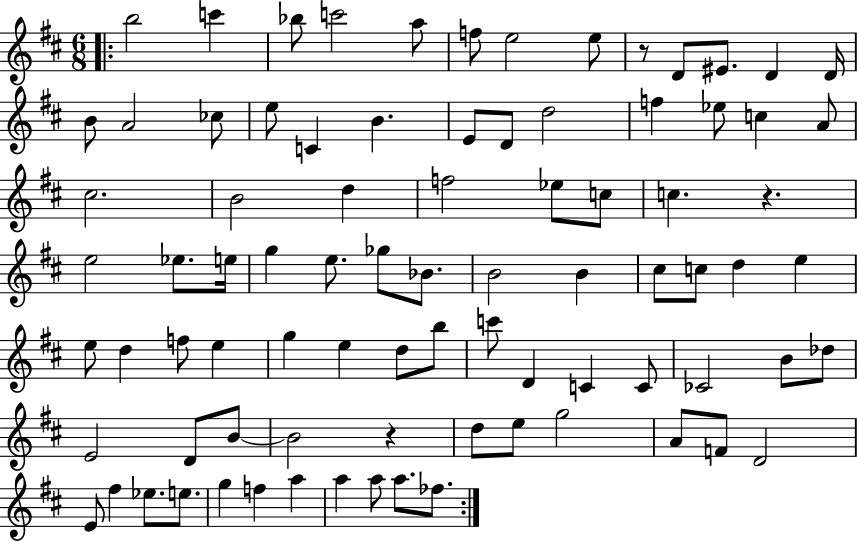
X:1
T:
M:6/8
L:1/8
K:D
|: b4 =c'2 | _b =c'4 a | =f e4 e | z D ^E3/2 D2 D/2 |
B A4 _c | e =C2 B3 | E D d4 | =f2 _e =c2 A |
c6 | B4 d2 | =f4 _e =c | =c3 z3 |
e4 _e3/2 =e/2 | g2 e3/2 _g _B3/2 | B4 B2 | c =c d2 e2 |
e d2 =f e2 | g2 e2 d b | =c' D2 =C2 =C | _C4 B _d |
E4 D B- | B4 z2 | d e g4 | A =F D4 |
E f2 _e3/2 =e3/2 | g2 =f2 a2 | a2 a a3/2 _f3/2 :|